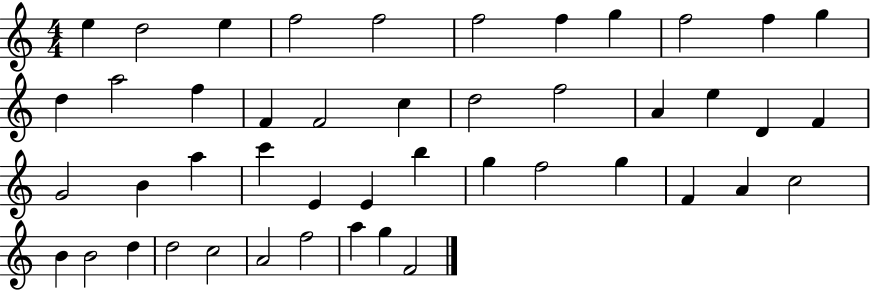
E5/q D5/h E5/q F5/h F5/h F5/h F5/q G5/q F5/h F5/q G5/q D5/q A5/h F5/q F4/q F4/h C5/q D5/h F5/h A4/q E5/q D4/q F4/q G4/h B4/q A5/q C6/q E4/q E4/q B5/q G5/q F5/h G5/q F4/q A4/q C5/h B4/q B4/h D5/q D5/h C5/h A4/h F5/h A5/q G5/q F4/h